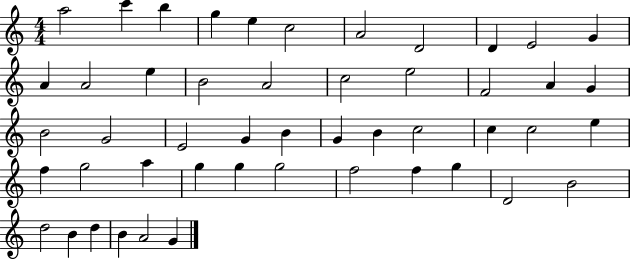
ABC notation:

X:1
T:
M:4/4
L:1/8
K:C
a4 c'2 b2 | g2 e2 c4 | A4 D4 | D2 E4 G2 |
A2 A4 e2 | B4 A4 | c4 e4 | F4 A2 G2 |
B4 G4 | E4 G2 B2 | G2 B2 c4 | c2 c4 e2 |
f2 g4 a2 | g2 g2 g4 | f4 f2 g2 | D4 B4 |
d4 B2 d2 | B2 A4 G2 |]